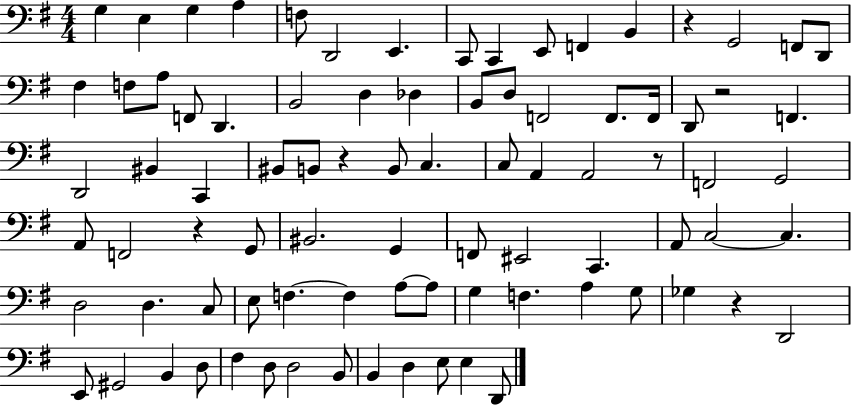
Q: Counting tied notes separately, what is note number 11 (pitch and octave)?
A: F2